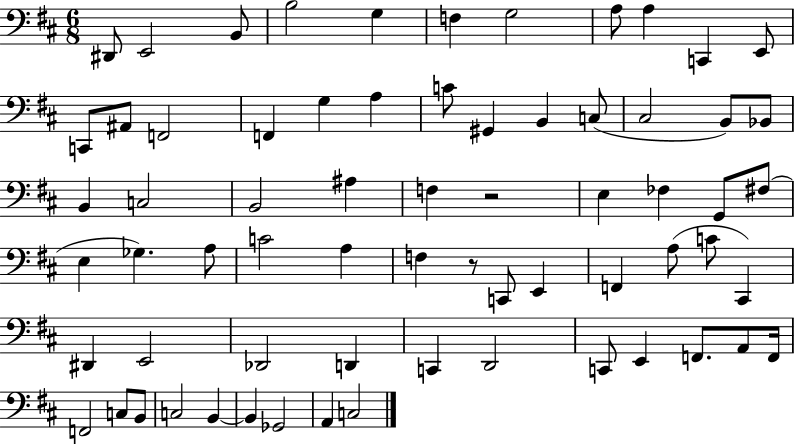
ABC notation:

X:1
T:
M:6/8
L:1/8
K:D clef=bass
^D,, E,,4 B,, | B,4 G,2 | =F,2 G,4 | A, A,2 =C,,2 E,, |
=C,, ^A,, =F,,4 | =F,,2 G,2 A,2 | =C ^G,,2 B,,2 (=C, | C,4 B,,) _B,, |
B,,2 =C,4 | B,,4 ^A,2 | =F,2 z4 | E,2 _F,2 G,, (^F, |
E,2 _G,3) A, | =C4 A,2 | =F,2 z =C,, E,,2 | =F,,2 (A, =C ^C,,2) |
^D,,2 E,,4 | _D,,4 =D,,2 | =C,,2 D,,4 | =C,, E,,2 =F,,3/2 A,, =F,,/2 |
=F,,4 =C, B,, | =C,4 B,,2- | B,,2 _G,,4 | A,,2 =C,4 |]